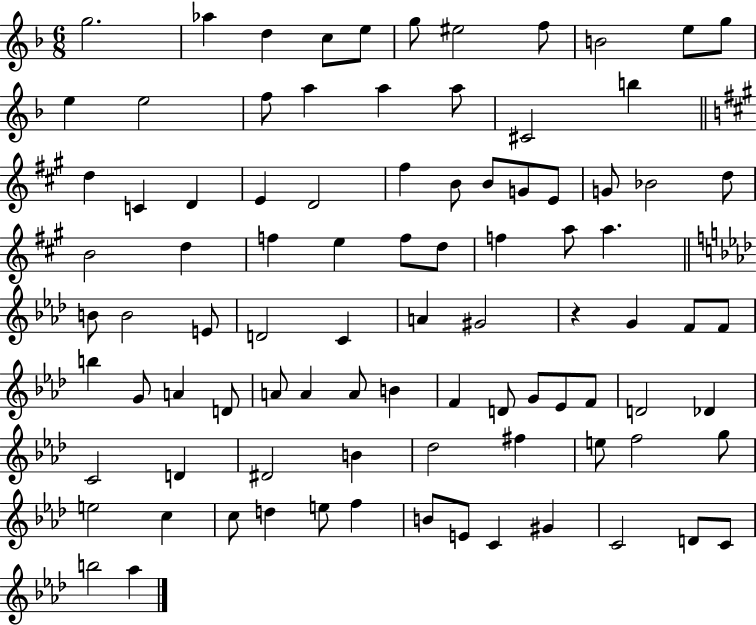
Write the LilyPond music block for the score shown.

{
  \clef treble
  \numericTimeSignature
  \time 6/8
  \key f \major
  g''2. | aes''4 d''4 c''8 e''8 | g''8 eis''2 f''8 | b'2 e''8 g''8 | \break e''4 e''2 | f''8 a''4 a''4 a''8 | cis'2 b''4 | \bar "||" \break \key a \major d''4 c'4 d'4 | e'4 d'2 | fis''4 b'8 b'8 g'8 e'8 | g'8 bes'2 d''8 | \break b'2 d''4 | f''4 e''4 f''8 d''8 | f''4 a''8 a''4. | \bar "||" \break \key f \minor b'8 b'2 e'8 | d'2 c'4 | a'4 gis'2 | r4 g'4 f'8 f'8 | \break b''4 g'8 a'4 d'8 | a'8 a'4 a'8 b'4 | f'4 d'8 g'8 ees'8 f'8 | d'2 des'4 | \break c'2 d'4 | dis'2 b'4 | des''2 fis''4 | e''8 f''2 g''8 | \break e''2 c''4 | c''8 d''4 e''8 f''4 | b'8 e'8 c'4 gis'4 | c'2 d'8 c'8 | \break b''2 aes''4 | \bar "|."
}